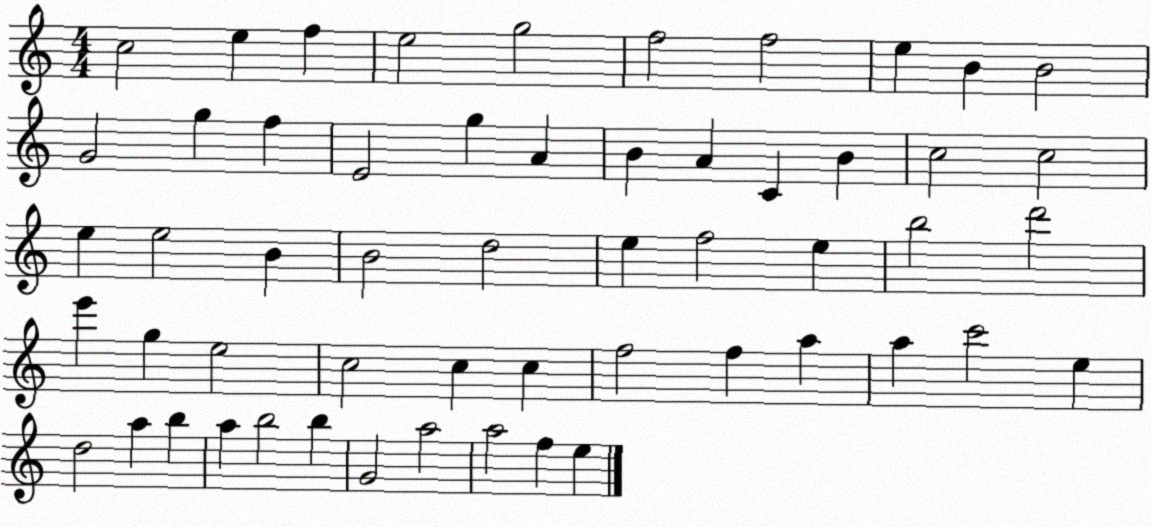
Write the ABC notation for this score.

X:1
T:
M:4/4
L:1/8
K:C
c4 e2 f2 | e4 g4 | f4 f4 | e2 B2 B4 |
G4 g2 f2 | E4 g2 A2 | B2 A2 C2 B2 | c4 c4 |
e2 e4 B2 | B4 d4 | e2 f4 e2 | b4 d'4 |
e'2 g2 e4 | c4 c2 c2 | f4 f2 a2 | a2 c'4 e2 |
d4 a2 b2 | a2 b4 b2 | G4 a4 | a4 f2 e2 |]